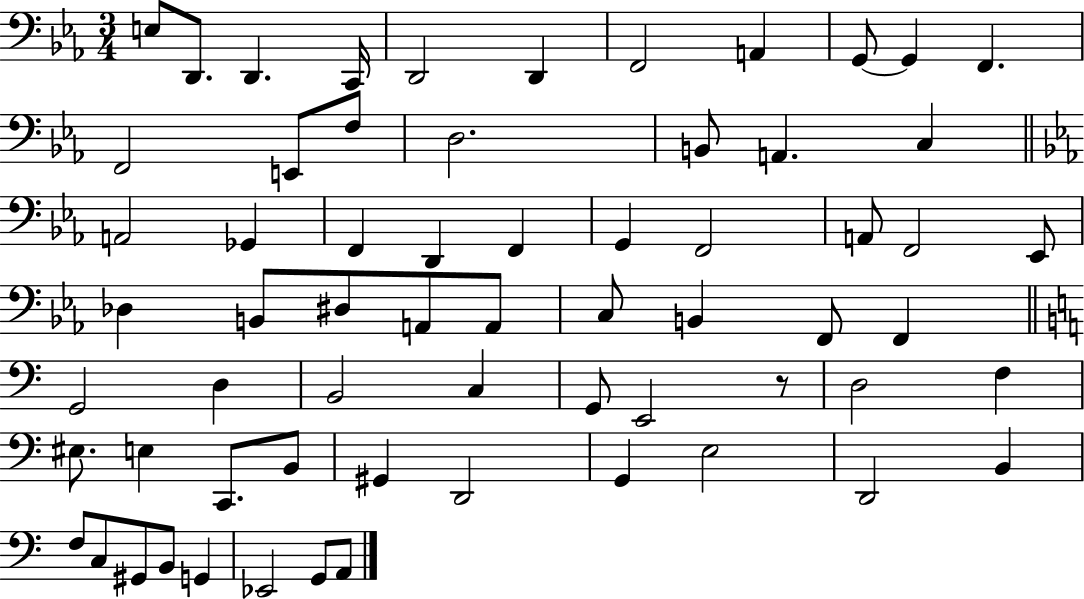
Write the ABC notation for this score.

X:1
T:
M:3/4
L:1/8
K:Eb clef=bass
=E, D,,3/2 D,,3 C,,/2 | D,,4 D,,2 | F,,4 =A,,2 | G,,- G,,2 F,,3 |
F,,4 =E,, F, | D,6 | =B,, =A,,3 C,2 ||
K:Eb clef=bass
=A,,4 _G,,2 | F,,2 D,,2 F,,2 | G,,2 F,,4 | =A,, F,,4 E,, |
_D,2 =B,, ^D, =A,, =A,, | C, =B,,2 F,, F,,2 ||
K:C clef=bass
G,,4 D,2 | B,,4 C,2 | G,, E,,4 z | D,4 F,2 |
^E,3/2 =E,2 C,,3/2 B,, | ^G,,2 D,,4 | G,,2 E,4 | D,,4 B,,2 |
F, C, ^G,, B,, =G,,2 | _E,,4 G,, A,, |]